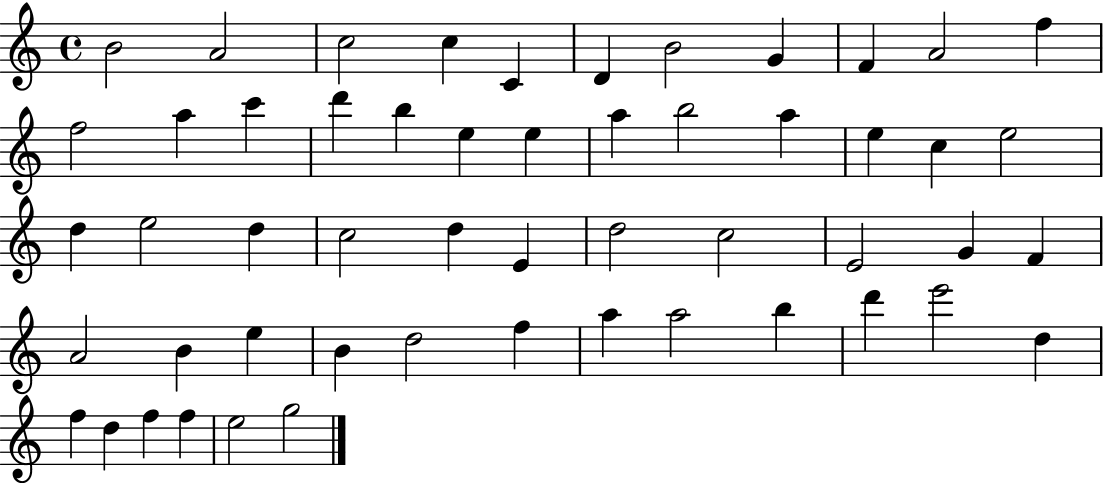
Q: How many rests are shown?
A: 0